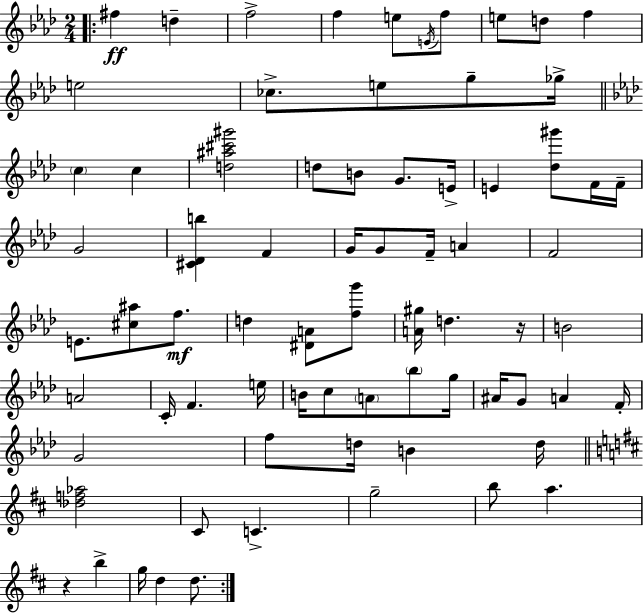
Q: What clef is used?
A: treble